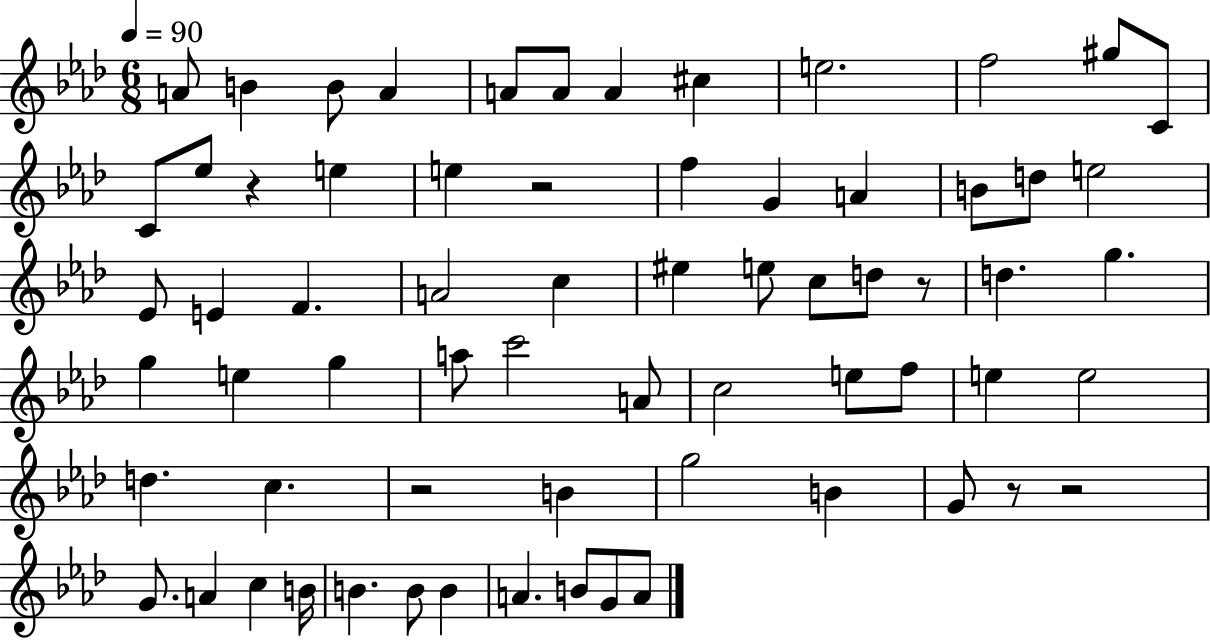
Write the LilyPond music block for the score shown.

{
  \clef treble
  \numericTimeSignature
  \time 6/8
  \key aes \major
  \tempo 4 = 90
  a'8 b'4 b'8 a'4 | a'8 a'8 a'4 cis''4 | e''2. | f''2 gis''8 c'8 | \break c'8 ees''8 r4 e''4 | e''4 r2 | f''4 g'4 a'4 | b'8 d''8 e''2 | \break ees'8 e'4 f'4. | a'2 c''4 | eis''4 e''8 c''8 d''8 r8 | d''4. g''4. | \break g''4 e''4 g''4 | a''8 c'''2 a'8 | c''2 e''8 f''8 | e''4 e''2 | \break d''4. c''4. | r2 b'4 | g''2 b'4 | g'8 r8 r2 | \break g'8. a'4 c''4 b'16 | b'4. b'8 b'4 | a'4. b'8 g'8 a'8 | \bar "|."
}